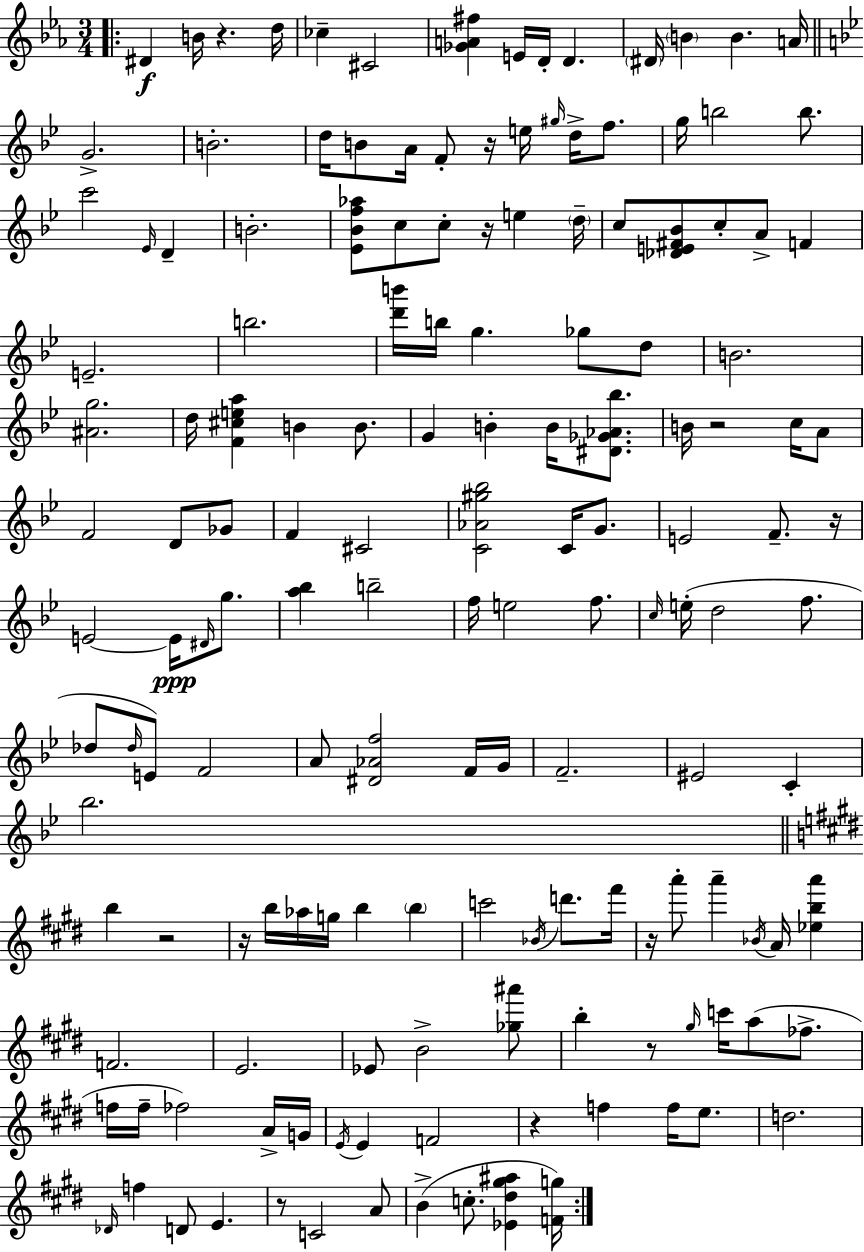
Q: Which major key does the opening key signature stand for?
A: Eb major